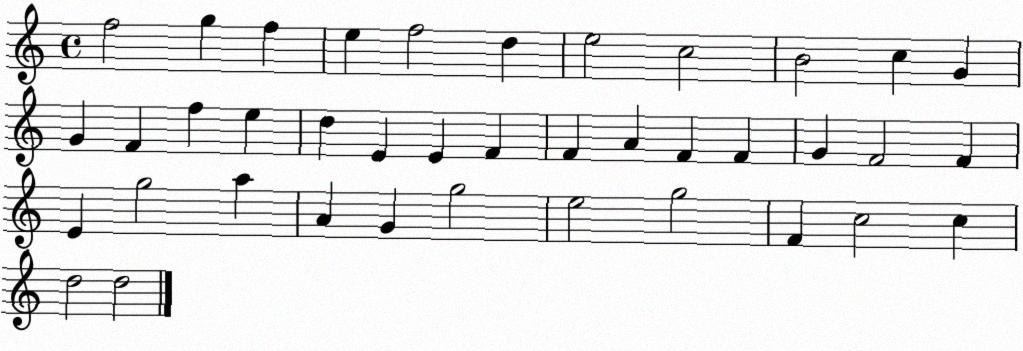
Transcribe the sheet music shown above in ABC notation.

X:1
T:
M:C
L:1/8
K:C
f4 g2 f2 | e2 f4 d2 | e4 c4 | B4 c2 G2 |
G2 F2 f2 e2 | d2 E2 E2 F2 | F2 A2 F2 F2 | G2 F4 F2 |
E2 g4 a2 | A2 G2 g4 | e4 g4 | F2 c4 c2 |
d4 d4 |]